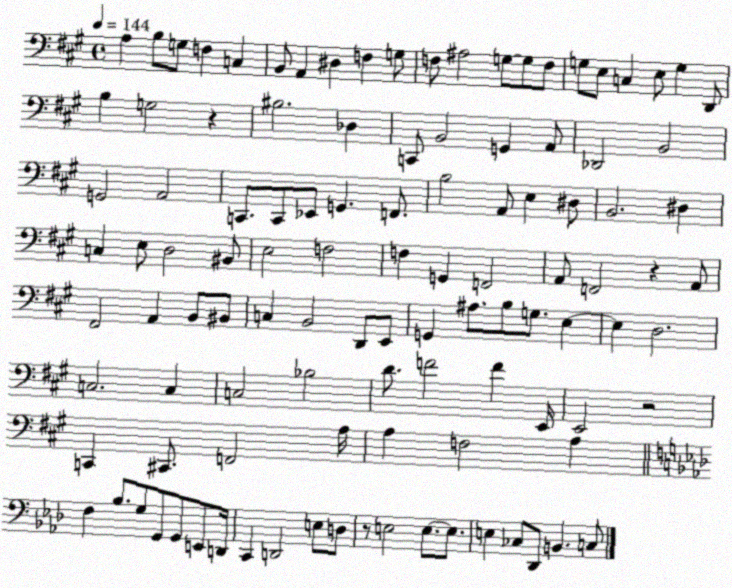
X:1
T:
M:C
L:1/8
Q:1/4=144
K:A clef=bass
A,2 B, =G, =F,2 =C,2 | B,, A,,2 ^D,2 =F,2 =G, | =F, ^A,4 =G,- =G, =F, | =G, E, =C,2 E, =G,2 D,, |
B,2 =G,4 z2 | ^B,6 _D,2 | =C,, B,,4 =G,,2 A,, | _D,,4 B,,4 |
=G,,4 A,,4 | =C,,3/2 =C,, _E,, =G,,3 =F,,3/2 | B,4 A,, E,2 ^D, | B,,6 ^D,2 |
=C,2 E, D,4 ^B,, | E,4 =F,4 | =F,2 =G,,2 =F,,4 | A,, =F,,4 z2 A,, |
F,,4 A,,2 B,, ^B,, | =C,2 B,,4 D,, E,, | =G,,2 ^A,3/2 B, =G,3/2 E,2- | E,2 D,6 |
=C,6 =C,2 | =C,4 _B,4 | D3/2 =F4 =F2 E,,/2 | E,,4 z4 |
=C,,2 ^C,,3/2 =F,,4 A,/2 | A,2 =F,4 A,2 ||
K:Ab clef=bass
F,2 B,3/2 G, G,, G,, =E,, =D,,/2 | C,,2 =D,,4 =E, =D, | z =E,4 =E,3/2- =E,3/2 | =E,2 _C, D,, =B,,3 =C, |]